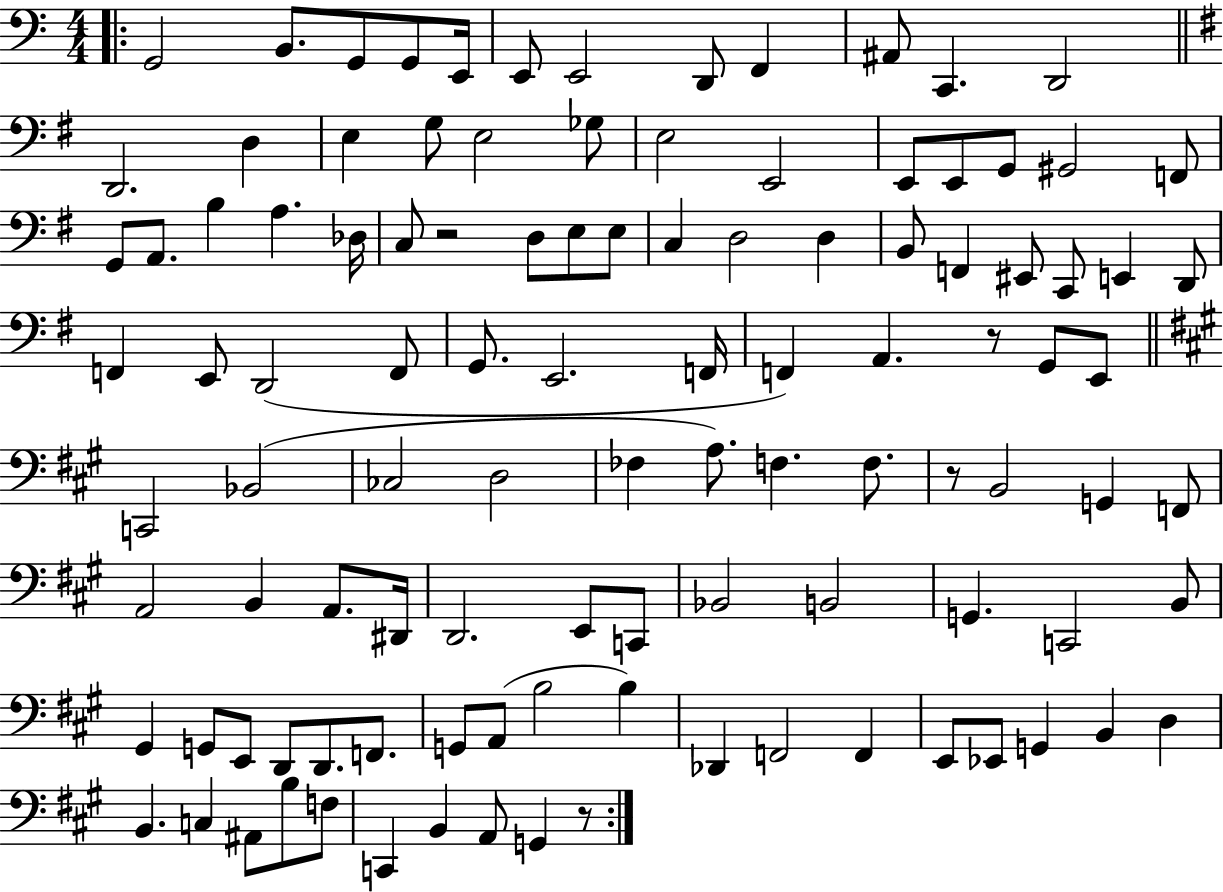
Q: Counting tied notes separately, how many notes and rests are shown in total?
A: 108